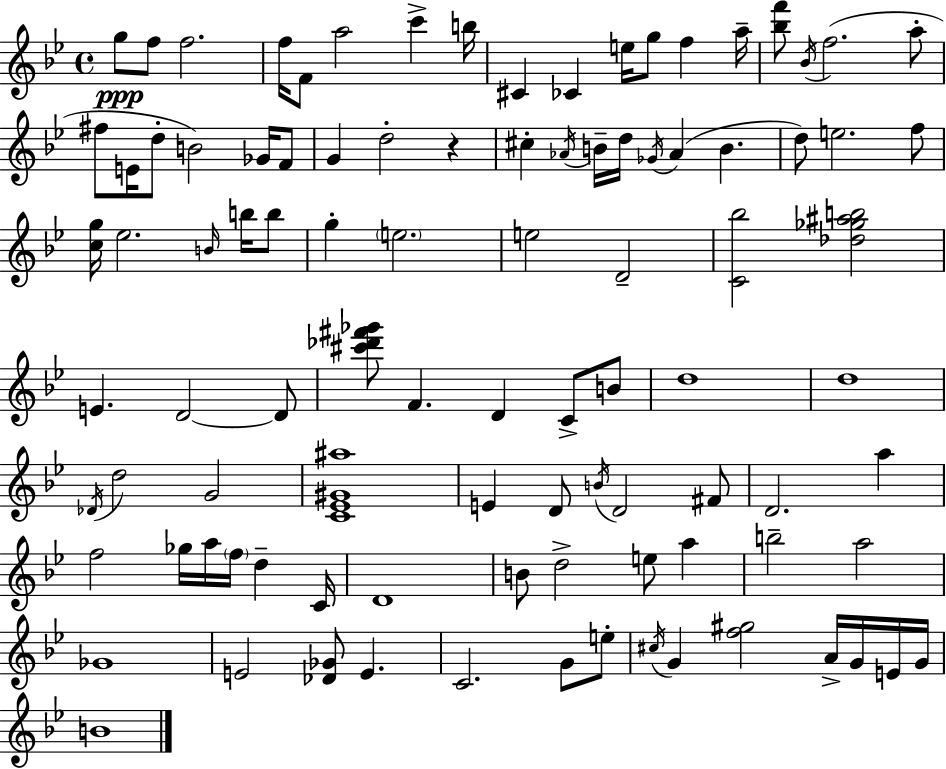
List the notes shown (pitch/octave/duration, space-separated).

G5/e F5/e F5/h. F5/s F4/e A5/h C6/q B5/s C#4/q Cb4/q E5/s G5/e F5/q A5/s [Bb5,F6]/e {Bb4/s} F5/h. A5/e F#5/e E4/s D5/e B4/h Gb4/s F4/e G4/q D5/h R/q C#5/q {Ab4/s} B4/s D5/s {Gb4/s} Ab4/q B4/q. D5/e E5/h. F5/e [C5,G5]/s Eb5/h. {B4/s} B5/s B5/e G5/q E5/h. E5/h D4/h [C4,Bb5]/h [Db5,Gb5,A#5,B5]/h E4/q. D4/h D4/e [C#6,Db6,F#6,Gb6]/e F4/q. D4/q C4/e B4/e D5/w D5/w {Db4/s} D5/h G4/h [C4,Eb4,G#4,A#5]/w E4/q D4/e {B4/s} D4/h F#4/e D4/h. A5/q F5/h Gb5/s A5/s F5/s D5/q C4/s D4/w B4/e D5/h E5/e A5/q B5/h A5/h Gb4/w E4/h [Db4,Gb4]/e E4/q. C4/h. G4/e E5/e {C#5/s} G4/q [F5,G#5]/h A4/s G4/s E4/s G4/s B4/w